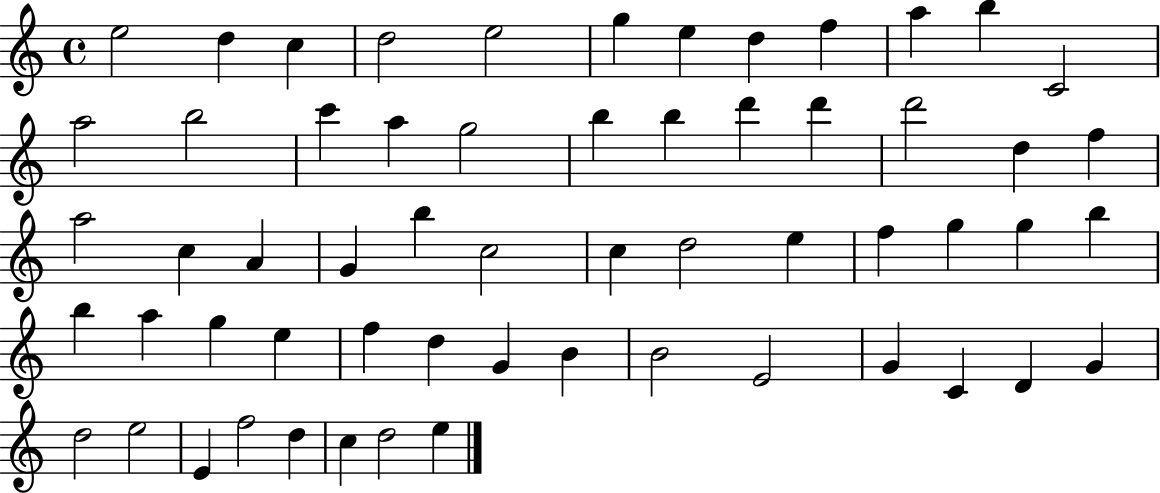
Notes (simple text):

E5/h D5/q C5/q D5/h E5/h G5/q E5/q D5/q F5/q A5/q B5/q C4/h A5/h B5/h C6/q A5/q G5/h B5/q B5/q D6/q D6/q D6/h D5/q F5/q A5/h C5/q A4/q G4/q B5/q C5/h C5/q D5/h E5/q F5/q G5/q G5/q B5/q B5/q A5/q G5/q E5/q F5/q D5/q G4/q B4/q B4/h E4/h G4/q C4/q D4/q G4/q D5/h E5/h E4/q F5/h D5/q C5/q D5/h E5/q